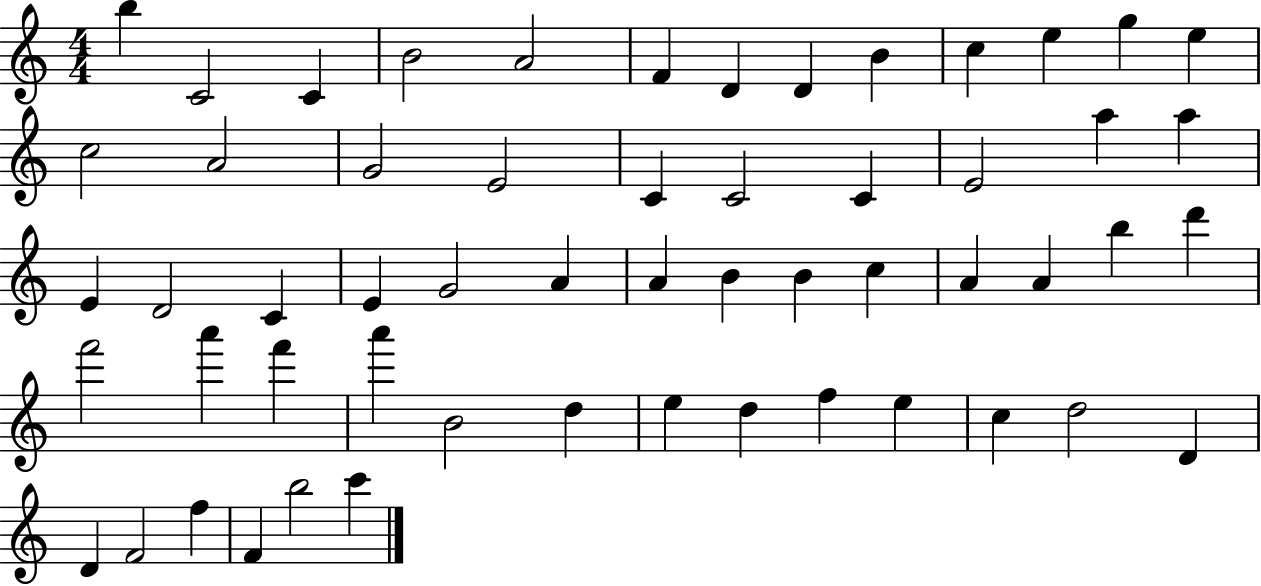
X:1
T:
M:4/4
L:1/8
K:C
b2 C4 C2 | B4 A4 | F2 D2 D2 B2 | c2 e2 g2 e2 |
c4 A4 | G4 E4 | C2 C4 C2 | E4 a2 a2 |
E2 D4 C2 | E2 G4 A2 | A2 B2 B2 c2 | A2 A2 b2 d'2 |
f'4 a'2 f'2 | a'2 B4 d2 | e2 d2 f2 e2 | c2 d4 D2 |
D2 F4 f2 | F2 b4 c'2 |]